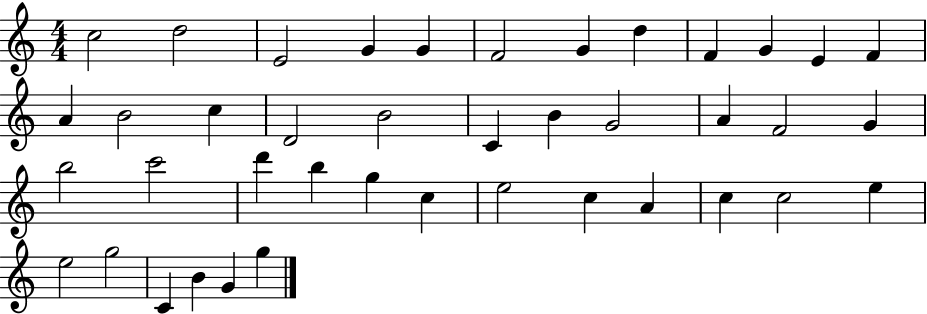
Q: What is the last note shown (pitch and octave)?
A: G5